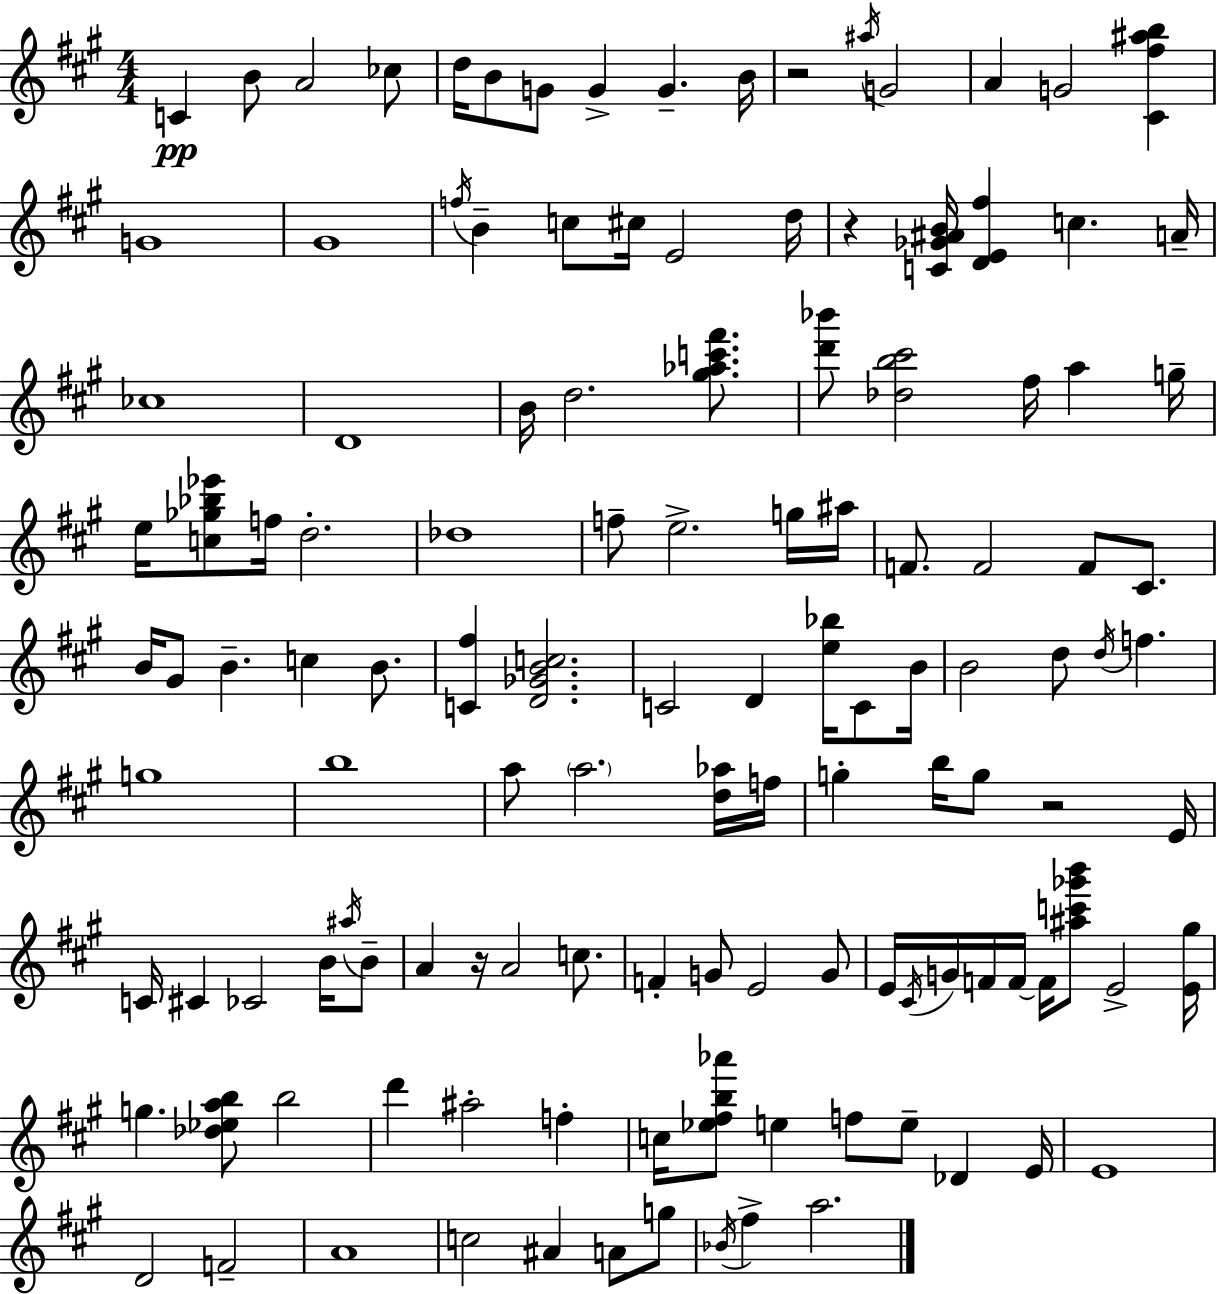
X:1
T:
M:4/4
L:1/8
K:A
!pp!=C2 B A4 _c | d/2 B =G !accent!=G2 !tenuto!=G3 B/2 | z4 {/^a/2} =G4 | A2 =G4 [Cf^ab]2 |
=G8 | G8 | {/=f/2} !tenuto!B2 =c ^c/2 E4 d/2 | z2 [=C_G^AB]/2 [DEf]2 =c3 !tenuto!=A/2 |
_c8 | D8 | B/2 d6 [g_a=c'f']3/2 | [d'_b'] [_d=bc']4 f/2 a2 !tenuto!=g/2 |
e/2 [=c_g_b_e'] =f/2 .d6 | _d8 | !tenuto!=f !accent!e6 =g/2 ^a/2 | =F3/2 =F4 =F C3/2 |
B/2 G !tenuto!B3 =c2 B3/2 | [=Cf]2 [D_GB=c]6 | =C4 D2 [e_b]/2 =C =B/2 | B4 d {/d/2} =f3 |
=g8 | b8 | a a6 [d_a]/2 =f/2 | .=g2 b/2 =g z4 E/2 |
=C/2 ^C2 _C4 B/2 {/^a/2} !tenuto!B | A2 z/2 A4 =c3/2 | .=F2 =G E4 =G | E/2 {/C/2} =G/2 =F/2 =F/2- =F/2 [^a=c'_g'b'] !accent!E4 [E^g]/2 |
=g3 [_d_eab] b4 | d'2 .^a4 .=f2 | =c/2 [_efb_a'] =e2 =f !tenuto!=e _D2 =E/2 | E8 |
D4 !tenuto!=F4 | A8 | =c4 ^A2 =A =g | {/_B/2} !accent!f2 a6 |]